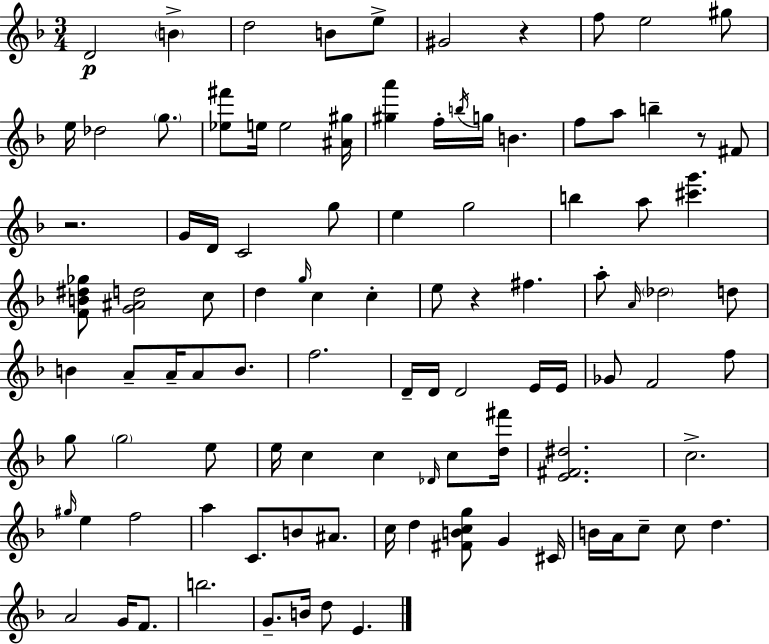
X:1
T:
M:3/4
L:1/8
K:F
!p!D4 !accent!=B2 | d4 =B !accent!e | ^G4 z2 | f e4 ^g |
e/2 _d4 g3/2 | [_e^f'] =e/2 =e4 [^A^g]/2 | [^ga']2 .f/2 {/=b/2} =g/2 =B3 | f a !tenuto!=b2 z ^F |
z6 | G/2 D/2 C4 g | e2 g4 | =b2 a [^c'g']3 |
[F=B^d_g] [=G^A=d]4 c | d2 {g/2} c2 .c2 | e z2 ^f3 | .a {A/2} _d4 =d |
=B2 !tenuto!A !tenuto!A/2 A =B3/2 | f6 | !tenuto!D/2 D/2 D4 E/2 E/2 | _G F4 f |
g g4 e | e/2 c2 c2 {_D/2} c [=d^f']/2 | [E^F^d]6 | !accent!c6 |
{^g/2} e2 f4 | a2 C3/2 =B ^A3/2 | c/2 d2 [^F=Bcg] G2 ^C/2 | =B/2 A/2 !tenuto!c c d3 |
A4 G/2 F3/2 | =b6 | !tenuto!G3/2 =B/2 d E3 |]